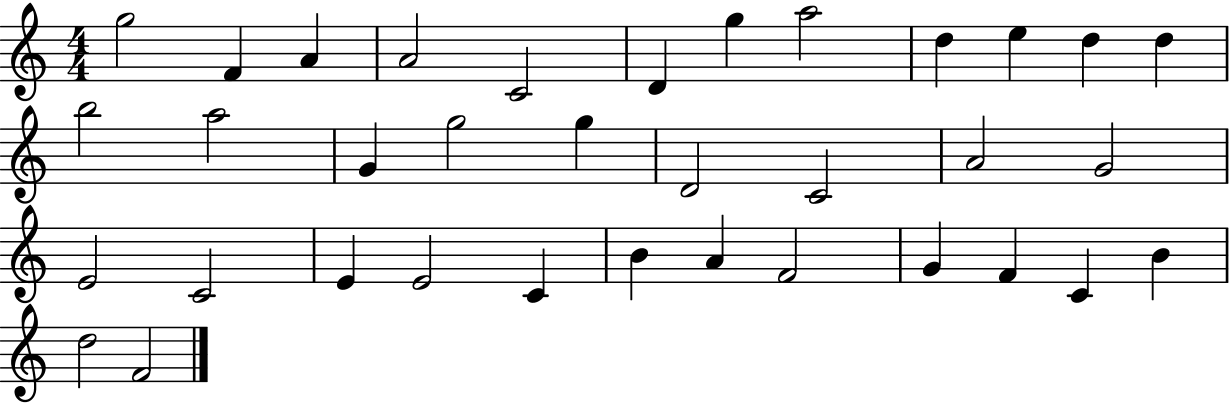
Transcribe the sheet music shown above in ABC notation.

X:1
T:
M:4/4
L:1/8
K:C
g4 F2 A2 | A4 C4 | D2 g2 a4 | d2 e2 d2 d2 |
b4 a4 | G2 g4 g2 | D4 C4 | A4 G4 |
E4 C4 | E2 E4 C2 | B2 A2 F4 | G2 F2 C2 B2 |
d4 F4 |]